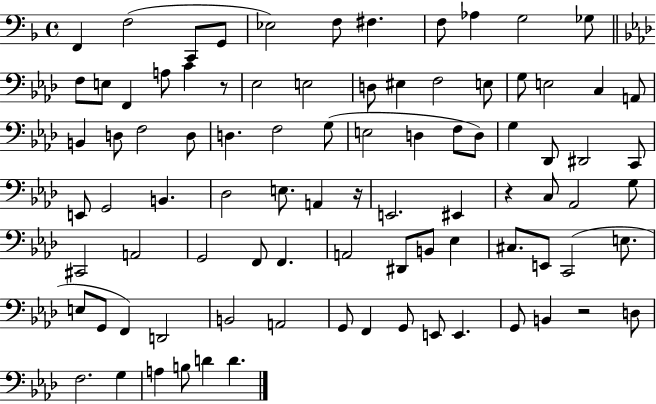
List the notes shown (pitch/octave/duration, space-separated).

F2/q F3/h C2/e G2/e Eb3/h F3/e F#3/q. F3/e Ab3/q G3/h Gb3/e F3/e E3/e F2/q A3/e C4/q R/e Eb3/h E3/h D3/e E#3/q F3/h E3/e G3/e E3/h C3/q A2/e B2/q D3/e F3/h D3/e D3/q. F3/h G3/e E3/h D3/q F3/e D3/e G3/q Db2/e D#2/h C2/e E2/e G2/h B2/q. Db3/h E3/e. A2/q R/s E2/h. E#2/q R/q C3/e Ab2/h G3/e C#2/h A2/h G2/h F2/e F2/q. A2/h D#2/e B2/e Eb3/q C#3/e. E2/e C2/h E3/e. E3/e G2/e F2/q D2/h B2/h A2/h G2/e F2/q G2/e E2/e E2/q. G2/e B2/q R/h D3/e F3/h. G3/q A3/q B3/e D4/q D4/q.